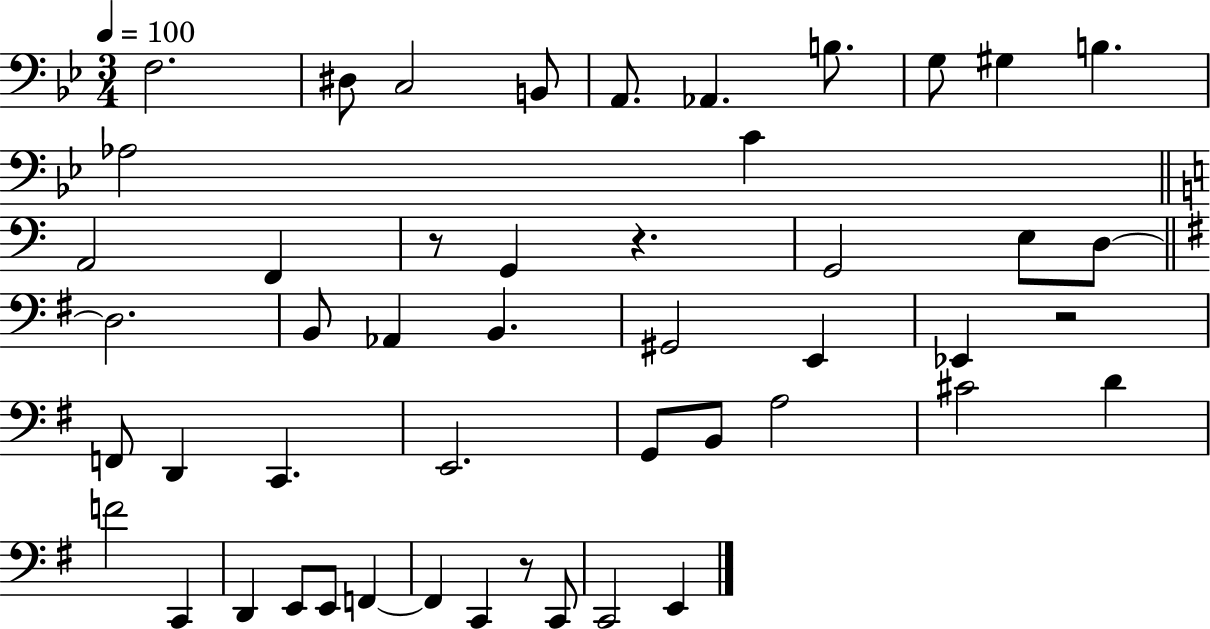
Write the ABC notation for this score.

X:1
T:
M:3/4
L:1/8
Q:1/4=100
K:Bb clef=bass
F,6 | ^D, C,4 =B,, | A,,3/2 _A,,3 =B,3/2 | G, ^G,2 =B,3 |
_A,4 C2 ||
K:C clef=bass
A,,4 F,,2 | z G,,2 z3 | G,,4 E, D,- ||
K:Em clef=bass
D,6 | B,, _A,,2 B,,3 | ^G,,4 E,,2 | _E,,2 z4 |
=F,, D,,2 C,,3 | E,,6 | G,, B,, A,4 | ^C4 D2 |
=F4 C,,2 | D,,2 E,, E,, =F,,2- | =F,,2 C,,2 z C,, | C,,4 E,,2 |]